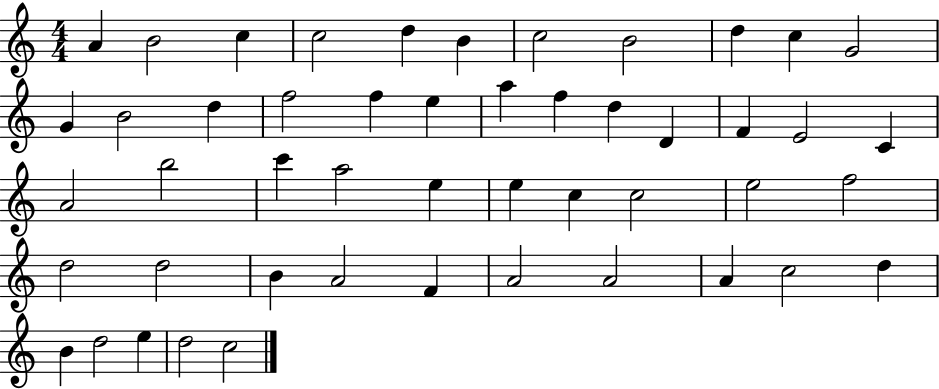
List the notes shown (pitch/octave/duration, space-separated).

A4/q B4/h C5/q C5/h D5/q B4/q C5/h B4/h D5/q C5/q G4/h G4/q B4/h D5/q F5/h F5/q E5/q A5/q F5/q D5/q D4/q F4/q E4/h C4/q A4/h B5/h C6/q A5/h E5/q E5/q C5/q C5/h E5/h F5/h D5/h D5/h B4/q A4/h F4/q A4/h A4/h A4/q C5/h D5/q B4/q D5/h E5/q D5/h C5/h